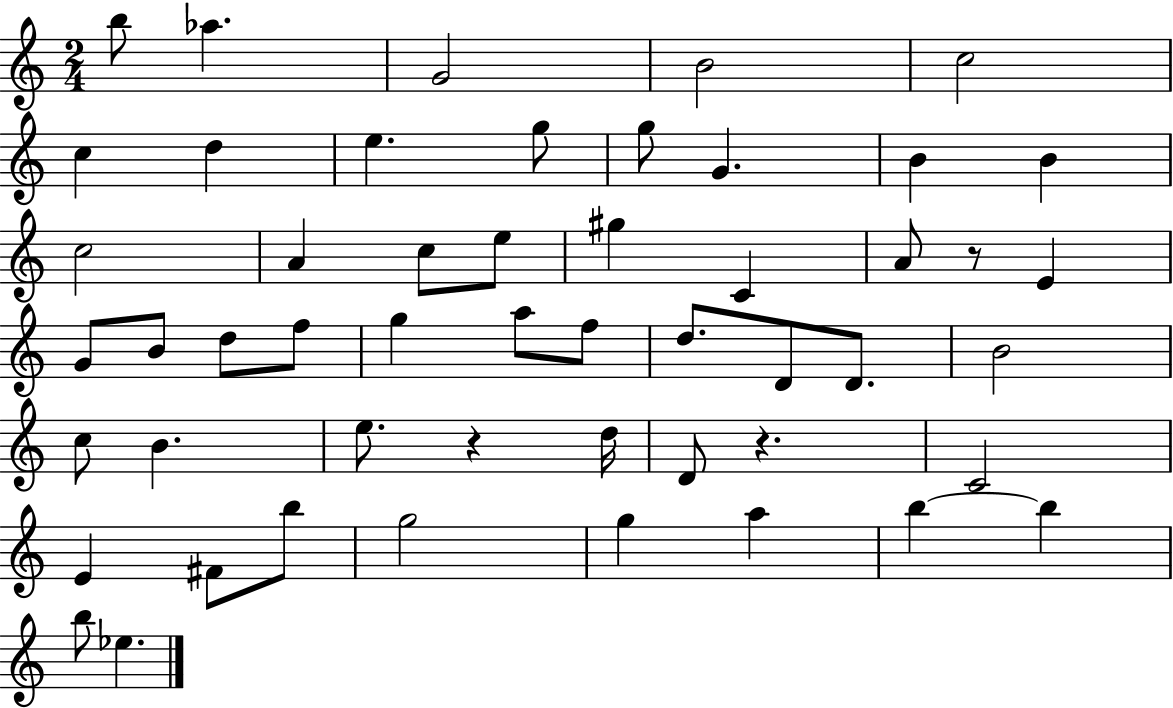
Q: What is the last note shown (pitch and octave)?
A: Eb5